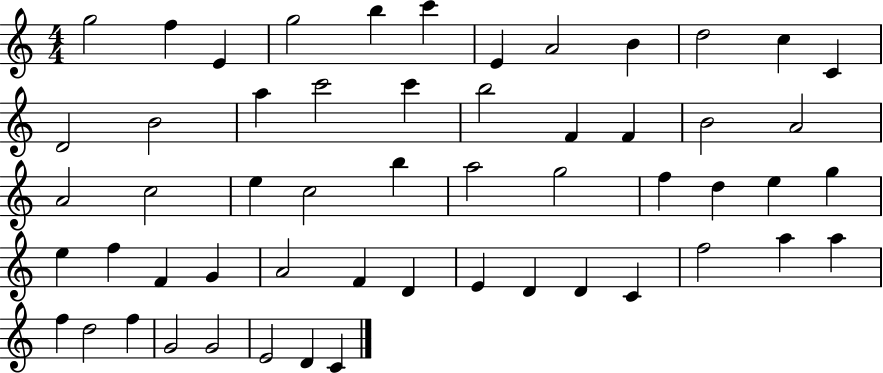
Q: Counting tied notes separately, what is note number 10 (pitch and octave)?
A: D5